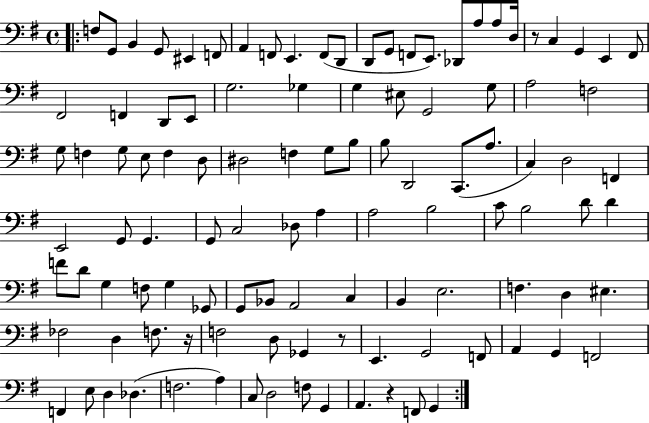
{
  \clef bass
  \time 4/4
  \defaultTimeSignature
  \key g \major
  \repeat volta 2 { \bar ".|:" f8 g,8 b,4 g,8 eis,4 f,8 | a,4 f,8 e,4. f,8( d,8 | d,8 g,8 f,8 e,8.) des,8 a8 a8 d16 | r8 c4 g,4 e,4 fis,8 | \break fis,2 f,4 d,8 e,8 | g2. ges4 | g4 eis8 g,2 g8 | a2 f2 | \break g8 f4 g8 e8 f4 d8 | dis2 f4 g8 b8 | b8 d,2 c,8.( a8. | c4) d2 f,4 | \break e,2 g,8 g,4. | g,8 c2 des8 a4 | a2 b2 | c'8 b2 d'8 d'4 | \break f'8 d'8 g4 f8 g4 ges,8 | g,8 bes,8 a,2 c4 | b,4 e2. | f4. d4 eis4. | \break fes2 d4 f8. r16 | f2 d8 ges,4 r8 | e,4. g,2 f,8 | a,4 g,4 f,2 | \break f,4 e8 d4 des4.( | f2. a4) | c8 d2 f8 g,4 | a,4. r4 f,8 g,4 | \break }
}